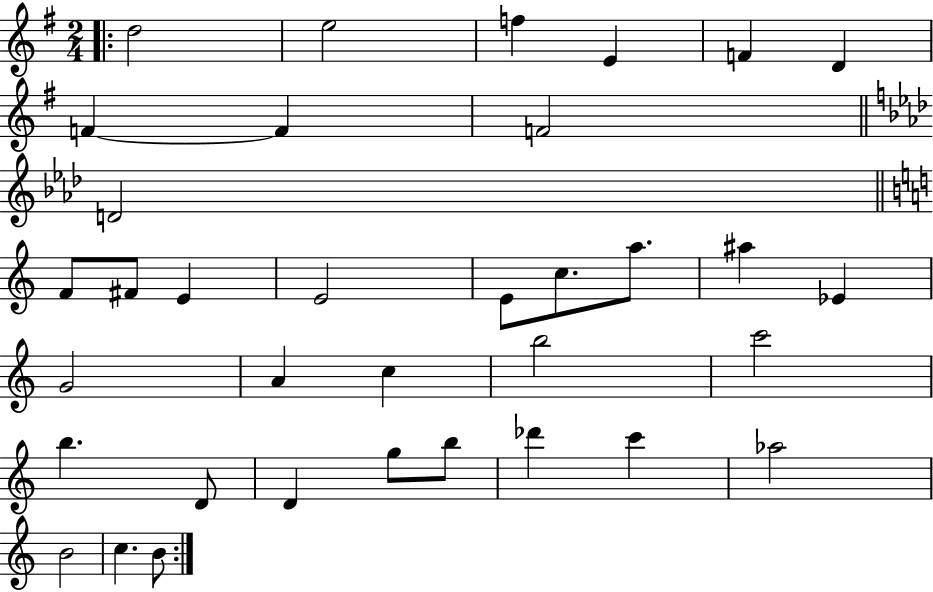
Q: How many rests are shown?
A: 0